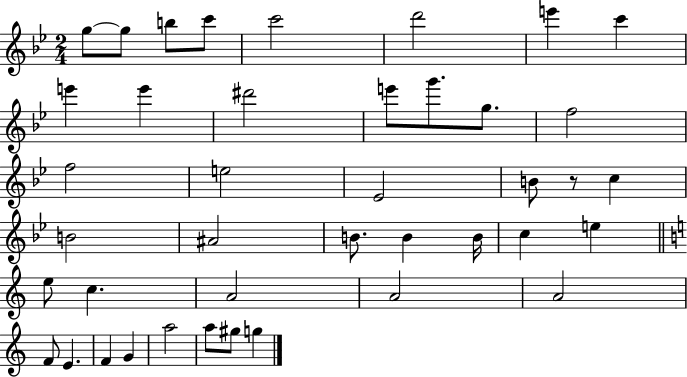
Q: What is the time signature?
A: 2/4